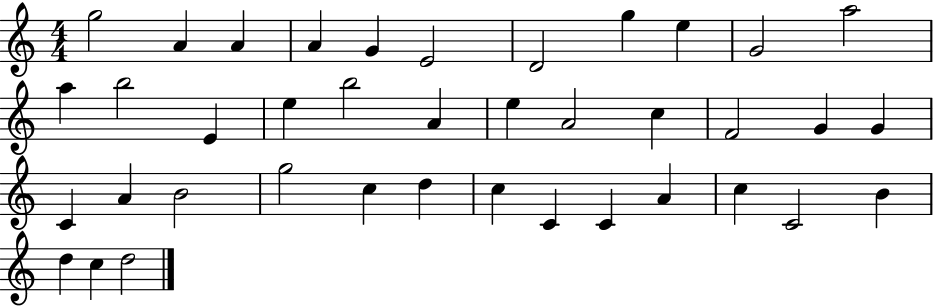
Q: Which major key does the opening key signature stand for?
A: C major